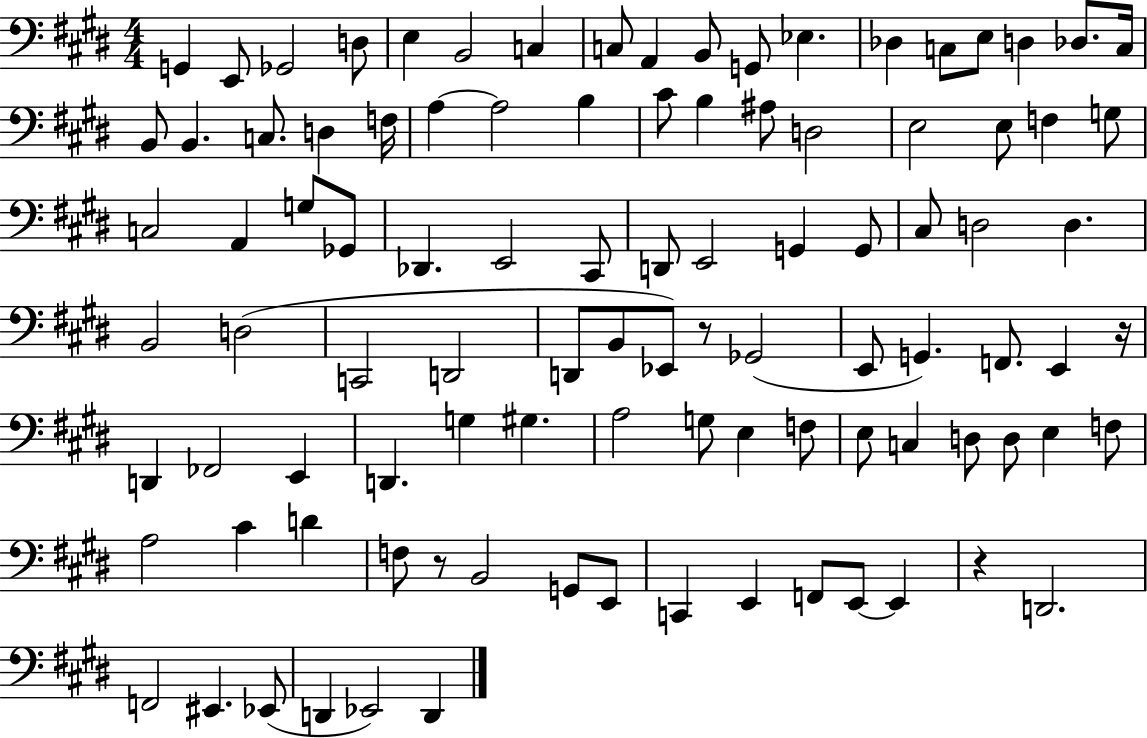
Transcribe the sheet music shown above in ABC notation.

X:1
T:
M:4/4
L:1/8
K:E clef=bass
=G,,2 E,, _G,,4 =D, | E,2 B,,4 =C,2 | =C, A,,2 B,, =G,, _E,3 | _D,2 =C, E, =D,2 _D,3/2 =C,/2 |
B,, B,,3 =C,3/2 =D,2 =F,/2 | A,2- A,4 B,2 | C B,2 ^A, =D,4 | E,4 E, =F,2 =G, |
=C,4 A,,2 =G, _G,, | _D,,3 E,,4 C,, | =D,, E,,4 =G,,2 =G,, | C, =D,4 =D,3 |
B,,4 (=D,4 | =C,,4 =D,,4 | =D,, B,, _E,,) z (_G,,4 | E,, =G,,3) =F,,3/2 E,,2 z/2 |
=D,,2 _F,,4 E,,2 | =D,,3 =G,2 ^G,3 | A,4 =G, E,2 =F, | E, =C,2 =D, =D, E,2 =F, |
A,4 C2 =D2 | =F, z B,,4 =G,, E,, | =C,,2 E,,2 =F,, E,,- E,,2 | z2 =D,,6 |
=F,,4 ^E,,3 (_E,, | =D,,2 _E,,4) =D,,2 |]